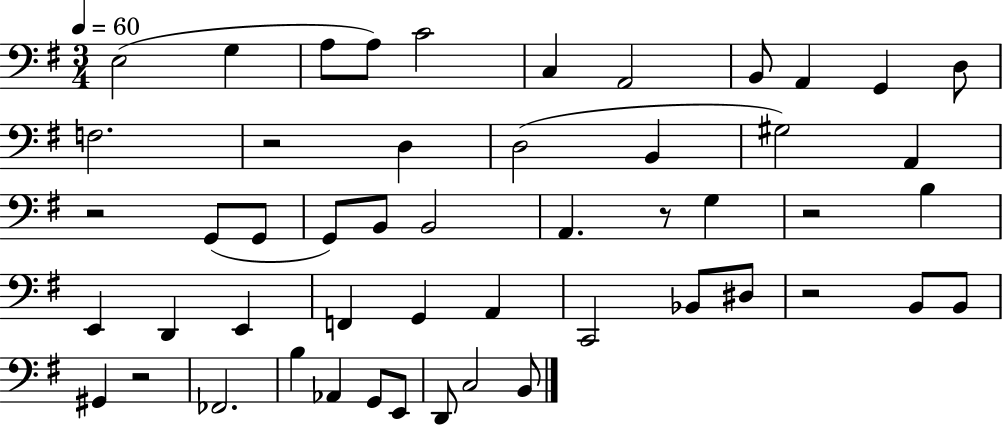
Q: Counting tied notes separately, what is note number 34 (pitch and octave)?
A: D#3